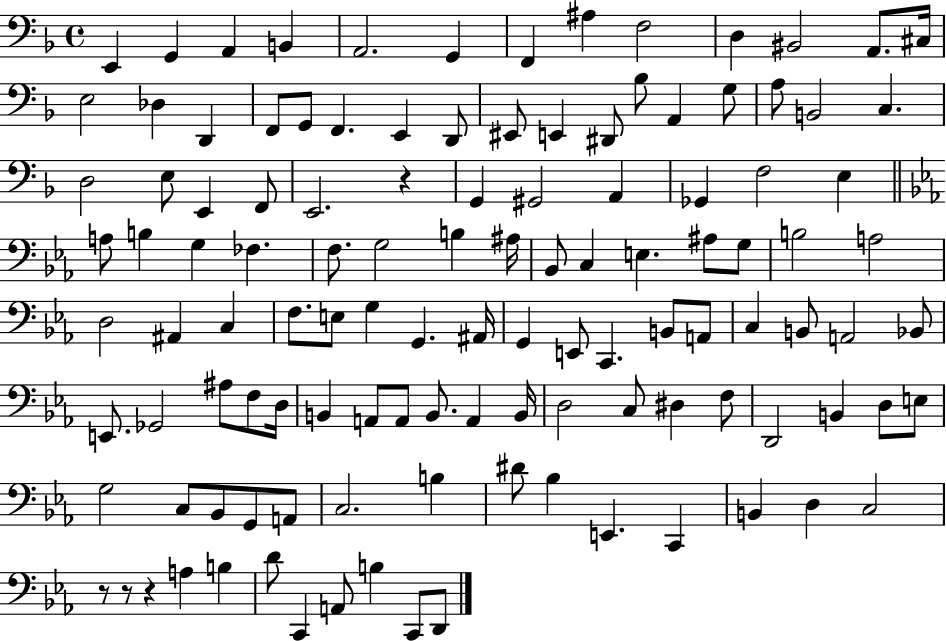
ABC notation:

X:1
T:
M:C
L:1/8
K:F clef=bass
E,,2 G,,2 A,,2 =B,,2 | A,,6 G,,2 | F,,2 ^A,2 F,4 | D,2 ^B,,4 A,,3/2 ^C,/2 |
E,4 _D,2 =D,,2 | F,, G,, F,,3 E,,2 D,, | ^E,, =E,,2 ^D,, B, A,,2 G, | A, =B,,4 C,3 |
D,4 E, E,,2 F,, | E,,6 z2 | G,,2 ^G,,4 A,,2 | _G,,2 F,4 E,2 ||
K:Cm clef=bass
=A, =B,2 G,2 _F,3 | F,3/2 G,4 =B,2 ^A,/2 | B,, C,2 =E,3 ^A, G, | =B,4 =A,4 |
D,4 ^A,,2 C,2 | F,3/2 =E, G,2 G,,3 ^A,,/2 | G,,2 =E,, C,,3 =B,, =A,, | C,2 =B,, =A,,4 _B,, |
=E,,3/2 _G,,4 ^A, F, D,/2 | =B,,2 =A,, =A,, =B,,3/2 =A,,2 =B,,/2 | D,4 C, ^D,2 F, | D,,4 =B,,2 D, =E, |
G,4 C, B,, G,, =A,, | C,6 =B,2 | ^D B,2 =E,,3 C,,2 | =B,,2 D,2 C,4 |
z z z2 =A,2 =B,2 | D C,,2 =A,, =B,2 C,, D,, |]